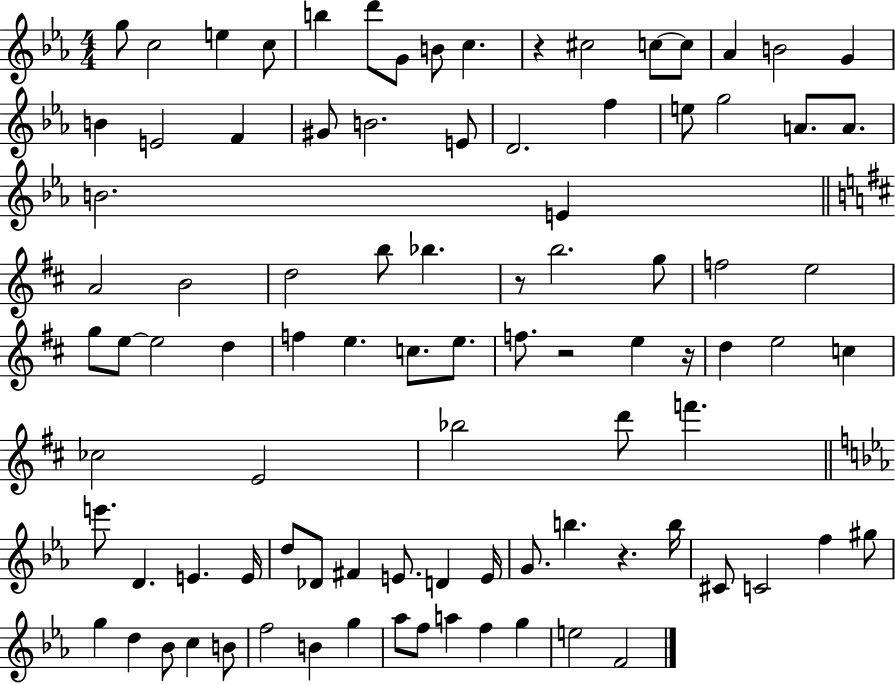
X:1
T:
M:4/4
L:1/8
K:Eb
g c4 =e2 c | =b2 d' G =B c3 | z2 ^c4 =c- =c | A2 =B4 G2 |
=B2 =E4 F2 | ^G =B6 =E | D6 f2 | =e g4 =A3/2 =A3/2 |
=B6 =E2 ||
K:D
A4 B4 | d4 b _b3 | z b6 g | =f4 e4 |
g e- e4 d2 | =f2 e3 =c3/2 e3/2 | =f3/2 z4 e2 z/2 | d2 e4 =c2 |
_c4 E4 | _b4 d' =f'3 ||
K:Cm
=e'3/2 D3 =E3 =E/2 | d _D ^F2 =E3/2 =D2 =E/2 | G3/2 =b3 z3 =b/2 | ^C =C4 f2 ^g |
g2 d2 B c2 =B | f4 =B2 g2 | a f =a2 f2 g2 | =e4 F4 |]